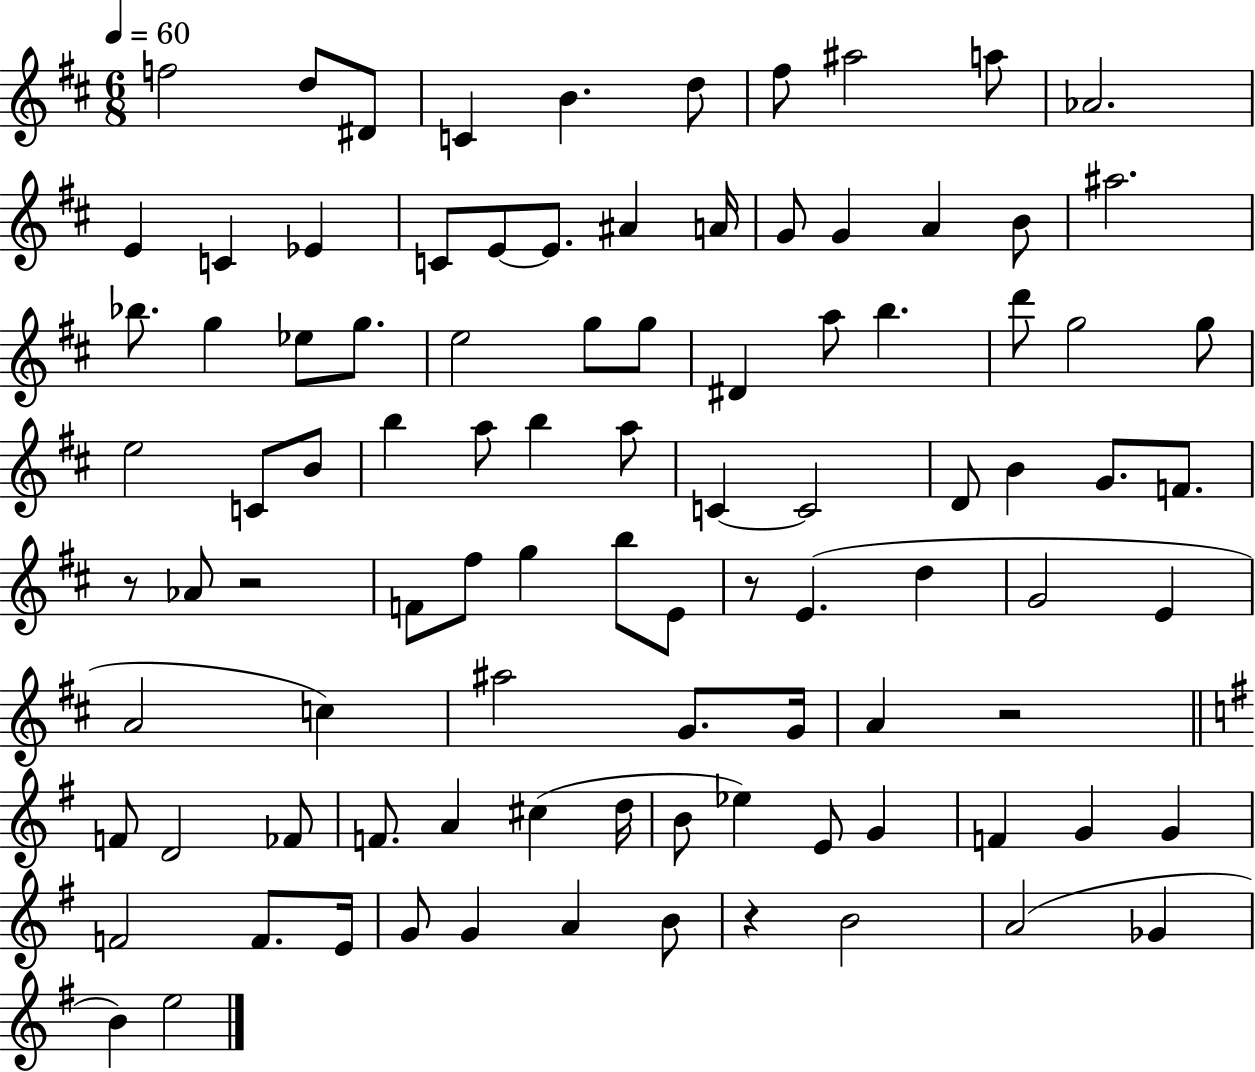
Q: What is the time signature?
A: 6/8